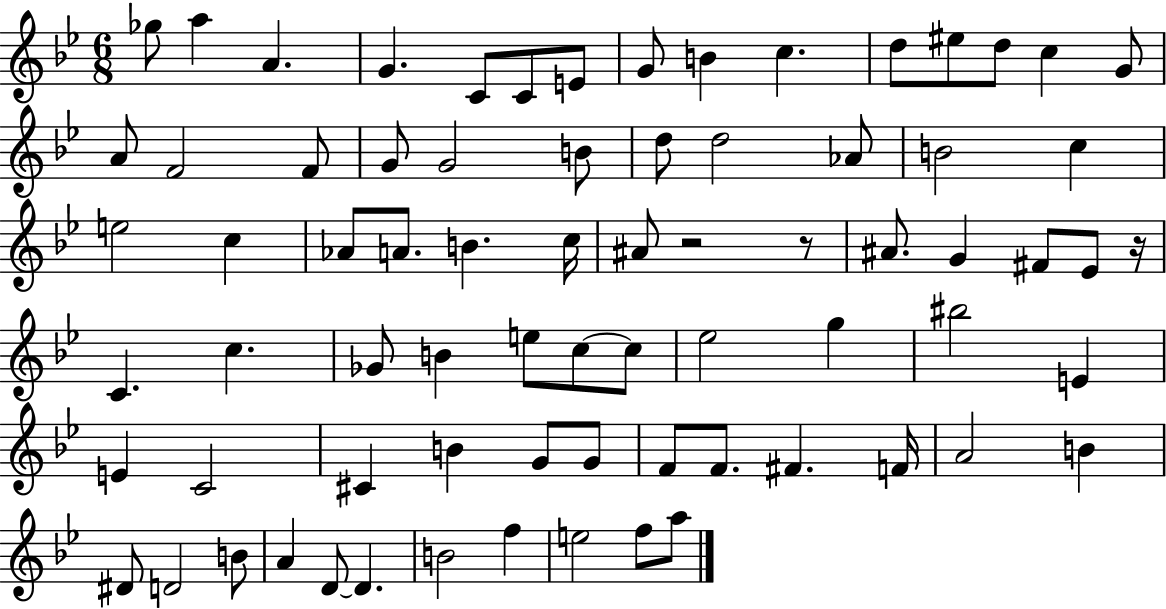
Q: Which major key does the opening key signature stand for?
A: Bb major